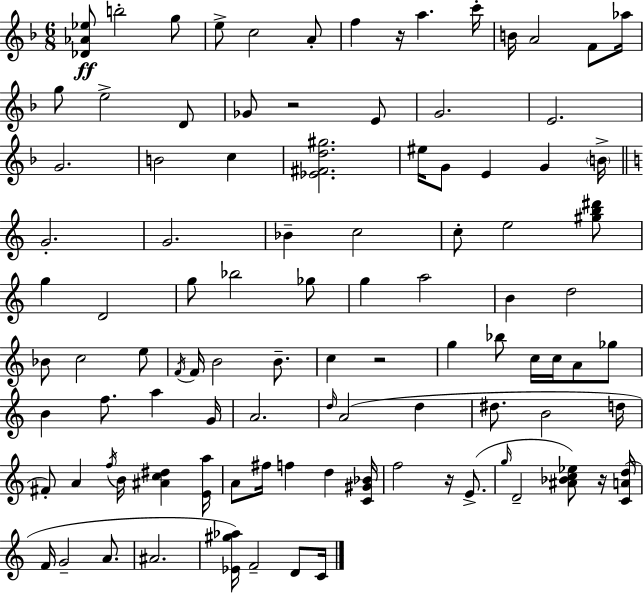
X:1
T:
M:6/8
L:1/8
K:Dm
!ff![_D_A_e] .=b4 g | !accent!e c4 .A | f2 z/2 a3 .c'/2 | =B/2 A4 F _a/2 |
g !accent!e4 D | _G z4 E | G6 | E6 |
G6 | =B4 c2 | [_E^Fd^g]6 | ^e/2 G =E2 G2 !accent!=B/2 ||
K:C
.G6 | G6 | !tenuto!_B2 c4 | .c e4 [^gb^d'] |
g2 D4 | g _b4 _g | g2 a4 | B2 d4 |
_B c4 e | {/F/2} F/2 B4 !tenuto!B3/2 | c2 z4 | g2 _b c/2 c/2 A _g |
B2 f3/2 a2 G/2 | A6 | {d/2} (A4 d2 | ^d3/2 B4 =d/2 |
.^F) A2 {/=f/2} B/2 [^Ac^d]2 [E=a]/2 | A ^f/2 =f2 d2 [C^G_B]/2 | f4 z/2 (!accent!E3/2 | {g/2} !tenuto!D4 [^A_Bc_e]) z/2 ([C=Ad]/2 |
F/2 !tenuto!G4 A3/2 | ^A6 | [_E^g_a]/2) !tenuto!F4 D C/2 |]